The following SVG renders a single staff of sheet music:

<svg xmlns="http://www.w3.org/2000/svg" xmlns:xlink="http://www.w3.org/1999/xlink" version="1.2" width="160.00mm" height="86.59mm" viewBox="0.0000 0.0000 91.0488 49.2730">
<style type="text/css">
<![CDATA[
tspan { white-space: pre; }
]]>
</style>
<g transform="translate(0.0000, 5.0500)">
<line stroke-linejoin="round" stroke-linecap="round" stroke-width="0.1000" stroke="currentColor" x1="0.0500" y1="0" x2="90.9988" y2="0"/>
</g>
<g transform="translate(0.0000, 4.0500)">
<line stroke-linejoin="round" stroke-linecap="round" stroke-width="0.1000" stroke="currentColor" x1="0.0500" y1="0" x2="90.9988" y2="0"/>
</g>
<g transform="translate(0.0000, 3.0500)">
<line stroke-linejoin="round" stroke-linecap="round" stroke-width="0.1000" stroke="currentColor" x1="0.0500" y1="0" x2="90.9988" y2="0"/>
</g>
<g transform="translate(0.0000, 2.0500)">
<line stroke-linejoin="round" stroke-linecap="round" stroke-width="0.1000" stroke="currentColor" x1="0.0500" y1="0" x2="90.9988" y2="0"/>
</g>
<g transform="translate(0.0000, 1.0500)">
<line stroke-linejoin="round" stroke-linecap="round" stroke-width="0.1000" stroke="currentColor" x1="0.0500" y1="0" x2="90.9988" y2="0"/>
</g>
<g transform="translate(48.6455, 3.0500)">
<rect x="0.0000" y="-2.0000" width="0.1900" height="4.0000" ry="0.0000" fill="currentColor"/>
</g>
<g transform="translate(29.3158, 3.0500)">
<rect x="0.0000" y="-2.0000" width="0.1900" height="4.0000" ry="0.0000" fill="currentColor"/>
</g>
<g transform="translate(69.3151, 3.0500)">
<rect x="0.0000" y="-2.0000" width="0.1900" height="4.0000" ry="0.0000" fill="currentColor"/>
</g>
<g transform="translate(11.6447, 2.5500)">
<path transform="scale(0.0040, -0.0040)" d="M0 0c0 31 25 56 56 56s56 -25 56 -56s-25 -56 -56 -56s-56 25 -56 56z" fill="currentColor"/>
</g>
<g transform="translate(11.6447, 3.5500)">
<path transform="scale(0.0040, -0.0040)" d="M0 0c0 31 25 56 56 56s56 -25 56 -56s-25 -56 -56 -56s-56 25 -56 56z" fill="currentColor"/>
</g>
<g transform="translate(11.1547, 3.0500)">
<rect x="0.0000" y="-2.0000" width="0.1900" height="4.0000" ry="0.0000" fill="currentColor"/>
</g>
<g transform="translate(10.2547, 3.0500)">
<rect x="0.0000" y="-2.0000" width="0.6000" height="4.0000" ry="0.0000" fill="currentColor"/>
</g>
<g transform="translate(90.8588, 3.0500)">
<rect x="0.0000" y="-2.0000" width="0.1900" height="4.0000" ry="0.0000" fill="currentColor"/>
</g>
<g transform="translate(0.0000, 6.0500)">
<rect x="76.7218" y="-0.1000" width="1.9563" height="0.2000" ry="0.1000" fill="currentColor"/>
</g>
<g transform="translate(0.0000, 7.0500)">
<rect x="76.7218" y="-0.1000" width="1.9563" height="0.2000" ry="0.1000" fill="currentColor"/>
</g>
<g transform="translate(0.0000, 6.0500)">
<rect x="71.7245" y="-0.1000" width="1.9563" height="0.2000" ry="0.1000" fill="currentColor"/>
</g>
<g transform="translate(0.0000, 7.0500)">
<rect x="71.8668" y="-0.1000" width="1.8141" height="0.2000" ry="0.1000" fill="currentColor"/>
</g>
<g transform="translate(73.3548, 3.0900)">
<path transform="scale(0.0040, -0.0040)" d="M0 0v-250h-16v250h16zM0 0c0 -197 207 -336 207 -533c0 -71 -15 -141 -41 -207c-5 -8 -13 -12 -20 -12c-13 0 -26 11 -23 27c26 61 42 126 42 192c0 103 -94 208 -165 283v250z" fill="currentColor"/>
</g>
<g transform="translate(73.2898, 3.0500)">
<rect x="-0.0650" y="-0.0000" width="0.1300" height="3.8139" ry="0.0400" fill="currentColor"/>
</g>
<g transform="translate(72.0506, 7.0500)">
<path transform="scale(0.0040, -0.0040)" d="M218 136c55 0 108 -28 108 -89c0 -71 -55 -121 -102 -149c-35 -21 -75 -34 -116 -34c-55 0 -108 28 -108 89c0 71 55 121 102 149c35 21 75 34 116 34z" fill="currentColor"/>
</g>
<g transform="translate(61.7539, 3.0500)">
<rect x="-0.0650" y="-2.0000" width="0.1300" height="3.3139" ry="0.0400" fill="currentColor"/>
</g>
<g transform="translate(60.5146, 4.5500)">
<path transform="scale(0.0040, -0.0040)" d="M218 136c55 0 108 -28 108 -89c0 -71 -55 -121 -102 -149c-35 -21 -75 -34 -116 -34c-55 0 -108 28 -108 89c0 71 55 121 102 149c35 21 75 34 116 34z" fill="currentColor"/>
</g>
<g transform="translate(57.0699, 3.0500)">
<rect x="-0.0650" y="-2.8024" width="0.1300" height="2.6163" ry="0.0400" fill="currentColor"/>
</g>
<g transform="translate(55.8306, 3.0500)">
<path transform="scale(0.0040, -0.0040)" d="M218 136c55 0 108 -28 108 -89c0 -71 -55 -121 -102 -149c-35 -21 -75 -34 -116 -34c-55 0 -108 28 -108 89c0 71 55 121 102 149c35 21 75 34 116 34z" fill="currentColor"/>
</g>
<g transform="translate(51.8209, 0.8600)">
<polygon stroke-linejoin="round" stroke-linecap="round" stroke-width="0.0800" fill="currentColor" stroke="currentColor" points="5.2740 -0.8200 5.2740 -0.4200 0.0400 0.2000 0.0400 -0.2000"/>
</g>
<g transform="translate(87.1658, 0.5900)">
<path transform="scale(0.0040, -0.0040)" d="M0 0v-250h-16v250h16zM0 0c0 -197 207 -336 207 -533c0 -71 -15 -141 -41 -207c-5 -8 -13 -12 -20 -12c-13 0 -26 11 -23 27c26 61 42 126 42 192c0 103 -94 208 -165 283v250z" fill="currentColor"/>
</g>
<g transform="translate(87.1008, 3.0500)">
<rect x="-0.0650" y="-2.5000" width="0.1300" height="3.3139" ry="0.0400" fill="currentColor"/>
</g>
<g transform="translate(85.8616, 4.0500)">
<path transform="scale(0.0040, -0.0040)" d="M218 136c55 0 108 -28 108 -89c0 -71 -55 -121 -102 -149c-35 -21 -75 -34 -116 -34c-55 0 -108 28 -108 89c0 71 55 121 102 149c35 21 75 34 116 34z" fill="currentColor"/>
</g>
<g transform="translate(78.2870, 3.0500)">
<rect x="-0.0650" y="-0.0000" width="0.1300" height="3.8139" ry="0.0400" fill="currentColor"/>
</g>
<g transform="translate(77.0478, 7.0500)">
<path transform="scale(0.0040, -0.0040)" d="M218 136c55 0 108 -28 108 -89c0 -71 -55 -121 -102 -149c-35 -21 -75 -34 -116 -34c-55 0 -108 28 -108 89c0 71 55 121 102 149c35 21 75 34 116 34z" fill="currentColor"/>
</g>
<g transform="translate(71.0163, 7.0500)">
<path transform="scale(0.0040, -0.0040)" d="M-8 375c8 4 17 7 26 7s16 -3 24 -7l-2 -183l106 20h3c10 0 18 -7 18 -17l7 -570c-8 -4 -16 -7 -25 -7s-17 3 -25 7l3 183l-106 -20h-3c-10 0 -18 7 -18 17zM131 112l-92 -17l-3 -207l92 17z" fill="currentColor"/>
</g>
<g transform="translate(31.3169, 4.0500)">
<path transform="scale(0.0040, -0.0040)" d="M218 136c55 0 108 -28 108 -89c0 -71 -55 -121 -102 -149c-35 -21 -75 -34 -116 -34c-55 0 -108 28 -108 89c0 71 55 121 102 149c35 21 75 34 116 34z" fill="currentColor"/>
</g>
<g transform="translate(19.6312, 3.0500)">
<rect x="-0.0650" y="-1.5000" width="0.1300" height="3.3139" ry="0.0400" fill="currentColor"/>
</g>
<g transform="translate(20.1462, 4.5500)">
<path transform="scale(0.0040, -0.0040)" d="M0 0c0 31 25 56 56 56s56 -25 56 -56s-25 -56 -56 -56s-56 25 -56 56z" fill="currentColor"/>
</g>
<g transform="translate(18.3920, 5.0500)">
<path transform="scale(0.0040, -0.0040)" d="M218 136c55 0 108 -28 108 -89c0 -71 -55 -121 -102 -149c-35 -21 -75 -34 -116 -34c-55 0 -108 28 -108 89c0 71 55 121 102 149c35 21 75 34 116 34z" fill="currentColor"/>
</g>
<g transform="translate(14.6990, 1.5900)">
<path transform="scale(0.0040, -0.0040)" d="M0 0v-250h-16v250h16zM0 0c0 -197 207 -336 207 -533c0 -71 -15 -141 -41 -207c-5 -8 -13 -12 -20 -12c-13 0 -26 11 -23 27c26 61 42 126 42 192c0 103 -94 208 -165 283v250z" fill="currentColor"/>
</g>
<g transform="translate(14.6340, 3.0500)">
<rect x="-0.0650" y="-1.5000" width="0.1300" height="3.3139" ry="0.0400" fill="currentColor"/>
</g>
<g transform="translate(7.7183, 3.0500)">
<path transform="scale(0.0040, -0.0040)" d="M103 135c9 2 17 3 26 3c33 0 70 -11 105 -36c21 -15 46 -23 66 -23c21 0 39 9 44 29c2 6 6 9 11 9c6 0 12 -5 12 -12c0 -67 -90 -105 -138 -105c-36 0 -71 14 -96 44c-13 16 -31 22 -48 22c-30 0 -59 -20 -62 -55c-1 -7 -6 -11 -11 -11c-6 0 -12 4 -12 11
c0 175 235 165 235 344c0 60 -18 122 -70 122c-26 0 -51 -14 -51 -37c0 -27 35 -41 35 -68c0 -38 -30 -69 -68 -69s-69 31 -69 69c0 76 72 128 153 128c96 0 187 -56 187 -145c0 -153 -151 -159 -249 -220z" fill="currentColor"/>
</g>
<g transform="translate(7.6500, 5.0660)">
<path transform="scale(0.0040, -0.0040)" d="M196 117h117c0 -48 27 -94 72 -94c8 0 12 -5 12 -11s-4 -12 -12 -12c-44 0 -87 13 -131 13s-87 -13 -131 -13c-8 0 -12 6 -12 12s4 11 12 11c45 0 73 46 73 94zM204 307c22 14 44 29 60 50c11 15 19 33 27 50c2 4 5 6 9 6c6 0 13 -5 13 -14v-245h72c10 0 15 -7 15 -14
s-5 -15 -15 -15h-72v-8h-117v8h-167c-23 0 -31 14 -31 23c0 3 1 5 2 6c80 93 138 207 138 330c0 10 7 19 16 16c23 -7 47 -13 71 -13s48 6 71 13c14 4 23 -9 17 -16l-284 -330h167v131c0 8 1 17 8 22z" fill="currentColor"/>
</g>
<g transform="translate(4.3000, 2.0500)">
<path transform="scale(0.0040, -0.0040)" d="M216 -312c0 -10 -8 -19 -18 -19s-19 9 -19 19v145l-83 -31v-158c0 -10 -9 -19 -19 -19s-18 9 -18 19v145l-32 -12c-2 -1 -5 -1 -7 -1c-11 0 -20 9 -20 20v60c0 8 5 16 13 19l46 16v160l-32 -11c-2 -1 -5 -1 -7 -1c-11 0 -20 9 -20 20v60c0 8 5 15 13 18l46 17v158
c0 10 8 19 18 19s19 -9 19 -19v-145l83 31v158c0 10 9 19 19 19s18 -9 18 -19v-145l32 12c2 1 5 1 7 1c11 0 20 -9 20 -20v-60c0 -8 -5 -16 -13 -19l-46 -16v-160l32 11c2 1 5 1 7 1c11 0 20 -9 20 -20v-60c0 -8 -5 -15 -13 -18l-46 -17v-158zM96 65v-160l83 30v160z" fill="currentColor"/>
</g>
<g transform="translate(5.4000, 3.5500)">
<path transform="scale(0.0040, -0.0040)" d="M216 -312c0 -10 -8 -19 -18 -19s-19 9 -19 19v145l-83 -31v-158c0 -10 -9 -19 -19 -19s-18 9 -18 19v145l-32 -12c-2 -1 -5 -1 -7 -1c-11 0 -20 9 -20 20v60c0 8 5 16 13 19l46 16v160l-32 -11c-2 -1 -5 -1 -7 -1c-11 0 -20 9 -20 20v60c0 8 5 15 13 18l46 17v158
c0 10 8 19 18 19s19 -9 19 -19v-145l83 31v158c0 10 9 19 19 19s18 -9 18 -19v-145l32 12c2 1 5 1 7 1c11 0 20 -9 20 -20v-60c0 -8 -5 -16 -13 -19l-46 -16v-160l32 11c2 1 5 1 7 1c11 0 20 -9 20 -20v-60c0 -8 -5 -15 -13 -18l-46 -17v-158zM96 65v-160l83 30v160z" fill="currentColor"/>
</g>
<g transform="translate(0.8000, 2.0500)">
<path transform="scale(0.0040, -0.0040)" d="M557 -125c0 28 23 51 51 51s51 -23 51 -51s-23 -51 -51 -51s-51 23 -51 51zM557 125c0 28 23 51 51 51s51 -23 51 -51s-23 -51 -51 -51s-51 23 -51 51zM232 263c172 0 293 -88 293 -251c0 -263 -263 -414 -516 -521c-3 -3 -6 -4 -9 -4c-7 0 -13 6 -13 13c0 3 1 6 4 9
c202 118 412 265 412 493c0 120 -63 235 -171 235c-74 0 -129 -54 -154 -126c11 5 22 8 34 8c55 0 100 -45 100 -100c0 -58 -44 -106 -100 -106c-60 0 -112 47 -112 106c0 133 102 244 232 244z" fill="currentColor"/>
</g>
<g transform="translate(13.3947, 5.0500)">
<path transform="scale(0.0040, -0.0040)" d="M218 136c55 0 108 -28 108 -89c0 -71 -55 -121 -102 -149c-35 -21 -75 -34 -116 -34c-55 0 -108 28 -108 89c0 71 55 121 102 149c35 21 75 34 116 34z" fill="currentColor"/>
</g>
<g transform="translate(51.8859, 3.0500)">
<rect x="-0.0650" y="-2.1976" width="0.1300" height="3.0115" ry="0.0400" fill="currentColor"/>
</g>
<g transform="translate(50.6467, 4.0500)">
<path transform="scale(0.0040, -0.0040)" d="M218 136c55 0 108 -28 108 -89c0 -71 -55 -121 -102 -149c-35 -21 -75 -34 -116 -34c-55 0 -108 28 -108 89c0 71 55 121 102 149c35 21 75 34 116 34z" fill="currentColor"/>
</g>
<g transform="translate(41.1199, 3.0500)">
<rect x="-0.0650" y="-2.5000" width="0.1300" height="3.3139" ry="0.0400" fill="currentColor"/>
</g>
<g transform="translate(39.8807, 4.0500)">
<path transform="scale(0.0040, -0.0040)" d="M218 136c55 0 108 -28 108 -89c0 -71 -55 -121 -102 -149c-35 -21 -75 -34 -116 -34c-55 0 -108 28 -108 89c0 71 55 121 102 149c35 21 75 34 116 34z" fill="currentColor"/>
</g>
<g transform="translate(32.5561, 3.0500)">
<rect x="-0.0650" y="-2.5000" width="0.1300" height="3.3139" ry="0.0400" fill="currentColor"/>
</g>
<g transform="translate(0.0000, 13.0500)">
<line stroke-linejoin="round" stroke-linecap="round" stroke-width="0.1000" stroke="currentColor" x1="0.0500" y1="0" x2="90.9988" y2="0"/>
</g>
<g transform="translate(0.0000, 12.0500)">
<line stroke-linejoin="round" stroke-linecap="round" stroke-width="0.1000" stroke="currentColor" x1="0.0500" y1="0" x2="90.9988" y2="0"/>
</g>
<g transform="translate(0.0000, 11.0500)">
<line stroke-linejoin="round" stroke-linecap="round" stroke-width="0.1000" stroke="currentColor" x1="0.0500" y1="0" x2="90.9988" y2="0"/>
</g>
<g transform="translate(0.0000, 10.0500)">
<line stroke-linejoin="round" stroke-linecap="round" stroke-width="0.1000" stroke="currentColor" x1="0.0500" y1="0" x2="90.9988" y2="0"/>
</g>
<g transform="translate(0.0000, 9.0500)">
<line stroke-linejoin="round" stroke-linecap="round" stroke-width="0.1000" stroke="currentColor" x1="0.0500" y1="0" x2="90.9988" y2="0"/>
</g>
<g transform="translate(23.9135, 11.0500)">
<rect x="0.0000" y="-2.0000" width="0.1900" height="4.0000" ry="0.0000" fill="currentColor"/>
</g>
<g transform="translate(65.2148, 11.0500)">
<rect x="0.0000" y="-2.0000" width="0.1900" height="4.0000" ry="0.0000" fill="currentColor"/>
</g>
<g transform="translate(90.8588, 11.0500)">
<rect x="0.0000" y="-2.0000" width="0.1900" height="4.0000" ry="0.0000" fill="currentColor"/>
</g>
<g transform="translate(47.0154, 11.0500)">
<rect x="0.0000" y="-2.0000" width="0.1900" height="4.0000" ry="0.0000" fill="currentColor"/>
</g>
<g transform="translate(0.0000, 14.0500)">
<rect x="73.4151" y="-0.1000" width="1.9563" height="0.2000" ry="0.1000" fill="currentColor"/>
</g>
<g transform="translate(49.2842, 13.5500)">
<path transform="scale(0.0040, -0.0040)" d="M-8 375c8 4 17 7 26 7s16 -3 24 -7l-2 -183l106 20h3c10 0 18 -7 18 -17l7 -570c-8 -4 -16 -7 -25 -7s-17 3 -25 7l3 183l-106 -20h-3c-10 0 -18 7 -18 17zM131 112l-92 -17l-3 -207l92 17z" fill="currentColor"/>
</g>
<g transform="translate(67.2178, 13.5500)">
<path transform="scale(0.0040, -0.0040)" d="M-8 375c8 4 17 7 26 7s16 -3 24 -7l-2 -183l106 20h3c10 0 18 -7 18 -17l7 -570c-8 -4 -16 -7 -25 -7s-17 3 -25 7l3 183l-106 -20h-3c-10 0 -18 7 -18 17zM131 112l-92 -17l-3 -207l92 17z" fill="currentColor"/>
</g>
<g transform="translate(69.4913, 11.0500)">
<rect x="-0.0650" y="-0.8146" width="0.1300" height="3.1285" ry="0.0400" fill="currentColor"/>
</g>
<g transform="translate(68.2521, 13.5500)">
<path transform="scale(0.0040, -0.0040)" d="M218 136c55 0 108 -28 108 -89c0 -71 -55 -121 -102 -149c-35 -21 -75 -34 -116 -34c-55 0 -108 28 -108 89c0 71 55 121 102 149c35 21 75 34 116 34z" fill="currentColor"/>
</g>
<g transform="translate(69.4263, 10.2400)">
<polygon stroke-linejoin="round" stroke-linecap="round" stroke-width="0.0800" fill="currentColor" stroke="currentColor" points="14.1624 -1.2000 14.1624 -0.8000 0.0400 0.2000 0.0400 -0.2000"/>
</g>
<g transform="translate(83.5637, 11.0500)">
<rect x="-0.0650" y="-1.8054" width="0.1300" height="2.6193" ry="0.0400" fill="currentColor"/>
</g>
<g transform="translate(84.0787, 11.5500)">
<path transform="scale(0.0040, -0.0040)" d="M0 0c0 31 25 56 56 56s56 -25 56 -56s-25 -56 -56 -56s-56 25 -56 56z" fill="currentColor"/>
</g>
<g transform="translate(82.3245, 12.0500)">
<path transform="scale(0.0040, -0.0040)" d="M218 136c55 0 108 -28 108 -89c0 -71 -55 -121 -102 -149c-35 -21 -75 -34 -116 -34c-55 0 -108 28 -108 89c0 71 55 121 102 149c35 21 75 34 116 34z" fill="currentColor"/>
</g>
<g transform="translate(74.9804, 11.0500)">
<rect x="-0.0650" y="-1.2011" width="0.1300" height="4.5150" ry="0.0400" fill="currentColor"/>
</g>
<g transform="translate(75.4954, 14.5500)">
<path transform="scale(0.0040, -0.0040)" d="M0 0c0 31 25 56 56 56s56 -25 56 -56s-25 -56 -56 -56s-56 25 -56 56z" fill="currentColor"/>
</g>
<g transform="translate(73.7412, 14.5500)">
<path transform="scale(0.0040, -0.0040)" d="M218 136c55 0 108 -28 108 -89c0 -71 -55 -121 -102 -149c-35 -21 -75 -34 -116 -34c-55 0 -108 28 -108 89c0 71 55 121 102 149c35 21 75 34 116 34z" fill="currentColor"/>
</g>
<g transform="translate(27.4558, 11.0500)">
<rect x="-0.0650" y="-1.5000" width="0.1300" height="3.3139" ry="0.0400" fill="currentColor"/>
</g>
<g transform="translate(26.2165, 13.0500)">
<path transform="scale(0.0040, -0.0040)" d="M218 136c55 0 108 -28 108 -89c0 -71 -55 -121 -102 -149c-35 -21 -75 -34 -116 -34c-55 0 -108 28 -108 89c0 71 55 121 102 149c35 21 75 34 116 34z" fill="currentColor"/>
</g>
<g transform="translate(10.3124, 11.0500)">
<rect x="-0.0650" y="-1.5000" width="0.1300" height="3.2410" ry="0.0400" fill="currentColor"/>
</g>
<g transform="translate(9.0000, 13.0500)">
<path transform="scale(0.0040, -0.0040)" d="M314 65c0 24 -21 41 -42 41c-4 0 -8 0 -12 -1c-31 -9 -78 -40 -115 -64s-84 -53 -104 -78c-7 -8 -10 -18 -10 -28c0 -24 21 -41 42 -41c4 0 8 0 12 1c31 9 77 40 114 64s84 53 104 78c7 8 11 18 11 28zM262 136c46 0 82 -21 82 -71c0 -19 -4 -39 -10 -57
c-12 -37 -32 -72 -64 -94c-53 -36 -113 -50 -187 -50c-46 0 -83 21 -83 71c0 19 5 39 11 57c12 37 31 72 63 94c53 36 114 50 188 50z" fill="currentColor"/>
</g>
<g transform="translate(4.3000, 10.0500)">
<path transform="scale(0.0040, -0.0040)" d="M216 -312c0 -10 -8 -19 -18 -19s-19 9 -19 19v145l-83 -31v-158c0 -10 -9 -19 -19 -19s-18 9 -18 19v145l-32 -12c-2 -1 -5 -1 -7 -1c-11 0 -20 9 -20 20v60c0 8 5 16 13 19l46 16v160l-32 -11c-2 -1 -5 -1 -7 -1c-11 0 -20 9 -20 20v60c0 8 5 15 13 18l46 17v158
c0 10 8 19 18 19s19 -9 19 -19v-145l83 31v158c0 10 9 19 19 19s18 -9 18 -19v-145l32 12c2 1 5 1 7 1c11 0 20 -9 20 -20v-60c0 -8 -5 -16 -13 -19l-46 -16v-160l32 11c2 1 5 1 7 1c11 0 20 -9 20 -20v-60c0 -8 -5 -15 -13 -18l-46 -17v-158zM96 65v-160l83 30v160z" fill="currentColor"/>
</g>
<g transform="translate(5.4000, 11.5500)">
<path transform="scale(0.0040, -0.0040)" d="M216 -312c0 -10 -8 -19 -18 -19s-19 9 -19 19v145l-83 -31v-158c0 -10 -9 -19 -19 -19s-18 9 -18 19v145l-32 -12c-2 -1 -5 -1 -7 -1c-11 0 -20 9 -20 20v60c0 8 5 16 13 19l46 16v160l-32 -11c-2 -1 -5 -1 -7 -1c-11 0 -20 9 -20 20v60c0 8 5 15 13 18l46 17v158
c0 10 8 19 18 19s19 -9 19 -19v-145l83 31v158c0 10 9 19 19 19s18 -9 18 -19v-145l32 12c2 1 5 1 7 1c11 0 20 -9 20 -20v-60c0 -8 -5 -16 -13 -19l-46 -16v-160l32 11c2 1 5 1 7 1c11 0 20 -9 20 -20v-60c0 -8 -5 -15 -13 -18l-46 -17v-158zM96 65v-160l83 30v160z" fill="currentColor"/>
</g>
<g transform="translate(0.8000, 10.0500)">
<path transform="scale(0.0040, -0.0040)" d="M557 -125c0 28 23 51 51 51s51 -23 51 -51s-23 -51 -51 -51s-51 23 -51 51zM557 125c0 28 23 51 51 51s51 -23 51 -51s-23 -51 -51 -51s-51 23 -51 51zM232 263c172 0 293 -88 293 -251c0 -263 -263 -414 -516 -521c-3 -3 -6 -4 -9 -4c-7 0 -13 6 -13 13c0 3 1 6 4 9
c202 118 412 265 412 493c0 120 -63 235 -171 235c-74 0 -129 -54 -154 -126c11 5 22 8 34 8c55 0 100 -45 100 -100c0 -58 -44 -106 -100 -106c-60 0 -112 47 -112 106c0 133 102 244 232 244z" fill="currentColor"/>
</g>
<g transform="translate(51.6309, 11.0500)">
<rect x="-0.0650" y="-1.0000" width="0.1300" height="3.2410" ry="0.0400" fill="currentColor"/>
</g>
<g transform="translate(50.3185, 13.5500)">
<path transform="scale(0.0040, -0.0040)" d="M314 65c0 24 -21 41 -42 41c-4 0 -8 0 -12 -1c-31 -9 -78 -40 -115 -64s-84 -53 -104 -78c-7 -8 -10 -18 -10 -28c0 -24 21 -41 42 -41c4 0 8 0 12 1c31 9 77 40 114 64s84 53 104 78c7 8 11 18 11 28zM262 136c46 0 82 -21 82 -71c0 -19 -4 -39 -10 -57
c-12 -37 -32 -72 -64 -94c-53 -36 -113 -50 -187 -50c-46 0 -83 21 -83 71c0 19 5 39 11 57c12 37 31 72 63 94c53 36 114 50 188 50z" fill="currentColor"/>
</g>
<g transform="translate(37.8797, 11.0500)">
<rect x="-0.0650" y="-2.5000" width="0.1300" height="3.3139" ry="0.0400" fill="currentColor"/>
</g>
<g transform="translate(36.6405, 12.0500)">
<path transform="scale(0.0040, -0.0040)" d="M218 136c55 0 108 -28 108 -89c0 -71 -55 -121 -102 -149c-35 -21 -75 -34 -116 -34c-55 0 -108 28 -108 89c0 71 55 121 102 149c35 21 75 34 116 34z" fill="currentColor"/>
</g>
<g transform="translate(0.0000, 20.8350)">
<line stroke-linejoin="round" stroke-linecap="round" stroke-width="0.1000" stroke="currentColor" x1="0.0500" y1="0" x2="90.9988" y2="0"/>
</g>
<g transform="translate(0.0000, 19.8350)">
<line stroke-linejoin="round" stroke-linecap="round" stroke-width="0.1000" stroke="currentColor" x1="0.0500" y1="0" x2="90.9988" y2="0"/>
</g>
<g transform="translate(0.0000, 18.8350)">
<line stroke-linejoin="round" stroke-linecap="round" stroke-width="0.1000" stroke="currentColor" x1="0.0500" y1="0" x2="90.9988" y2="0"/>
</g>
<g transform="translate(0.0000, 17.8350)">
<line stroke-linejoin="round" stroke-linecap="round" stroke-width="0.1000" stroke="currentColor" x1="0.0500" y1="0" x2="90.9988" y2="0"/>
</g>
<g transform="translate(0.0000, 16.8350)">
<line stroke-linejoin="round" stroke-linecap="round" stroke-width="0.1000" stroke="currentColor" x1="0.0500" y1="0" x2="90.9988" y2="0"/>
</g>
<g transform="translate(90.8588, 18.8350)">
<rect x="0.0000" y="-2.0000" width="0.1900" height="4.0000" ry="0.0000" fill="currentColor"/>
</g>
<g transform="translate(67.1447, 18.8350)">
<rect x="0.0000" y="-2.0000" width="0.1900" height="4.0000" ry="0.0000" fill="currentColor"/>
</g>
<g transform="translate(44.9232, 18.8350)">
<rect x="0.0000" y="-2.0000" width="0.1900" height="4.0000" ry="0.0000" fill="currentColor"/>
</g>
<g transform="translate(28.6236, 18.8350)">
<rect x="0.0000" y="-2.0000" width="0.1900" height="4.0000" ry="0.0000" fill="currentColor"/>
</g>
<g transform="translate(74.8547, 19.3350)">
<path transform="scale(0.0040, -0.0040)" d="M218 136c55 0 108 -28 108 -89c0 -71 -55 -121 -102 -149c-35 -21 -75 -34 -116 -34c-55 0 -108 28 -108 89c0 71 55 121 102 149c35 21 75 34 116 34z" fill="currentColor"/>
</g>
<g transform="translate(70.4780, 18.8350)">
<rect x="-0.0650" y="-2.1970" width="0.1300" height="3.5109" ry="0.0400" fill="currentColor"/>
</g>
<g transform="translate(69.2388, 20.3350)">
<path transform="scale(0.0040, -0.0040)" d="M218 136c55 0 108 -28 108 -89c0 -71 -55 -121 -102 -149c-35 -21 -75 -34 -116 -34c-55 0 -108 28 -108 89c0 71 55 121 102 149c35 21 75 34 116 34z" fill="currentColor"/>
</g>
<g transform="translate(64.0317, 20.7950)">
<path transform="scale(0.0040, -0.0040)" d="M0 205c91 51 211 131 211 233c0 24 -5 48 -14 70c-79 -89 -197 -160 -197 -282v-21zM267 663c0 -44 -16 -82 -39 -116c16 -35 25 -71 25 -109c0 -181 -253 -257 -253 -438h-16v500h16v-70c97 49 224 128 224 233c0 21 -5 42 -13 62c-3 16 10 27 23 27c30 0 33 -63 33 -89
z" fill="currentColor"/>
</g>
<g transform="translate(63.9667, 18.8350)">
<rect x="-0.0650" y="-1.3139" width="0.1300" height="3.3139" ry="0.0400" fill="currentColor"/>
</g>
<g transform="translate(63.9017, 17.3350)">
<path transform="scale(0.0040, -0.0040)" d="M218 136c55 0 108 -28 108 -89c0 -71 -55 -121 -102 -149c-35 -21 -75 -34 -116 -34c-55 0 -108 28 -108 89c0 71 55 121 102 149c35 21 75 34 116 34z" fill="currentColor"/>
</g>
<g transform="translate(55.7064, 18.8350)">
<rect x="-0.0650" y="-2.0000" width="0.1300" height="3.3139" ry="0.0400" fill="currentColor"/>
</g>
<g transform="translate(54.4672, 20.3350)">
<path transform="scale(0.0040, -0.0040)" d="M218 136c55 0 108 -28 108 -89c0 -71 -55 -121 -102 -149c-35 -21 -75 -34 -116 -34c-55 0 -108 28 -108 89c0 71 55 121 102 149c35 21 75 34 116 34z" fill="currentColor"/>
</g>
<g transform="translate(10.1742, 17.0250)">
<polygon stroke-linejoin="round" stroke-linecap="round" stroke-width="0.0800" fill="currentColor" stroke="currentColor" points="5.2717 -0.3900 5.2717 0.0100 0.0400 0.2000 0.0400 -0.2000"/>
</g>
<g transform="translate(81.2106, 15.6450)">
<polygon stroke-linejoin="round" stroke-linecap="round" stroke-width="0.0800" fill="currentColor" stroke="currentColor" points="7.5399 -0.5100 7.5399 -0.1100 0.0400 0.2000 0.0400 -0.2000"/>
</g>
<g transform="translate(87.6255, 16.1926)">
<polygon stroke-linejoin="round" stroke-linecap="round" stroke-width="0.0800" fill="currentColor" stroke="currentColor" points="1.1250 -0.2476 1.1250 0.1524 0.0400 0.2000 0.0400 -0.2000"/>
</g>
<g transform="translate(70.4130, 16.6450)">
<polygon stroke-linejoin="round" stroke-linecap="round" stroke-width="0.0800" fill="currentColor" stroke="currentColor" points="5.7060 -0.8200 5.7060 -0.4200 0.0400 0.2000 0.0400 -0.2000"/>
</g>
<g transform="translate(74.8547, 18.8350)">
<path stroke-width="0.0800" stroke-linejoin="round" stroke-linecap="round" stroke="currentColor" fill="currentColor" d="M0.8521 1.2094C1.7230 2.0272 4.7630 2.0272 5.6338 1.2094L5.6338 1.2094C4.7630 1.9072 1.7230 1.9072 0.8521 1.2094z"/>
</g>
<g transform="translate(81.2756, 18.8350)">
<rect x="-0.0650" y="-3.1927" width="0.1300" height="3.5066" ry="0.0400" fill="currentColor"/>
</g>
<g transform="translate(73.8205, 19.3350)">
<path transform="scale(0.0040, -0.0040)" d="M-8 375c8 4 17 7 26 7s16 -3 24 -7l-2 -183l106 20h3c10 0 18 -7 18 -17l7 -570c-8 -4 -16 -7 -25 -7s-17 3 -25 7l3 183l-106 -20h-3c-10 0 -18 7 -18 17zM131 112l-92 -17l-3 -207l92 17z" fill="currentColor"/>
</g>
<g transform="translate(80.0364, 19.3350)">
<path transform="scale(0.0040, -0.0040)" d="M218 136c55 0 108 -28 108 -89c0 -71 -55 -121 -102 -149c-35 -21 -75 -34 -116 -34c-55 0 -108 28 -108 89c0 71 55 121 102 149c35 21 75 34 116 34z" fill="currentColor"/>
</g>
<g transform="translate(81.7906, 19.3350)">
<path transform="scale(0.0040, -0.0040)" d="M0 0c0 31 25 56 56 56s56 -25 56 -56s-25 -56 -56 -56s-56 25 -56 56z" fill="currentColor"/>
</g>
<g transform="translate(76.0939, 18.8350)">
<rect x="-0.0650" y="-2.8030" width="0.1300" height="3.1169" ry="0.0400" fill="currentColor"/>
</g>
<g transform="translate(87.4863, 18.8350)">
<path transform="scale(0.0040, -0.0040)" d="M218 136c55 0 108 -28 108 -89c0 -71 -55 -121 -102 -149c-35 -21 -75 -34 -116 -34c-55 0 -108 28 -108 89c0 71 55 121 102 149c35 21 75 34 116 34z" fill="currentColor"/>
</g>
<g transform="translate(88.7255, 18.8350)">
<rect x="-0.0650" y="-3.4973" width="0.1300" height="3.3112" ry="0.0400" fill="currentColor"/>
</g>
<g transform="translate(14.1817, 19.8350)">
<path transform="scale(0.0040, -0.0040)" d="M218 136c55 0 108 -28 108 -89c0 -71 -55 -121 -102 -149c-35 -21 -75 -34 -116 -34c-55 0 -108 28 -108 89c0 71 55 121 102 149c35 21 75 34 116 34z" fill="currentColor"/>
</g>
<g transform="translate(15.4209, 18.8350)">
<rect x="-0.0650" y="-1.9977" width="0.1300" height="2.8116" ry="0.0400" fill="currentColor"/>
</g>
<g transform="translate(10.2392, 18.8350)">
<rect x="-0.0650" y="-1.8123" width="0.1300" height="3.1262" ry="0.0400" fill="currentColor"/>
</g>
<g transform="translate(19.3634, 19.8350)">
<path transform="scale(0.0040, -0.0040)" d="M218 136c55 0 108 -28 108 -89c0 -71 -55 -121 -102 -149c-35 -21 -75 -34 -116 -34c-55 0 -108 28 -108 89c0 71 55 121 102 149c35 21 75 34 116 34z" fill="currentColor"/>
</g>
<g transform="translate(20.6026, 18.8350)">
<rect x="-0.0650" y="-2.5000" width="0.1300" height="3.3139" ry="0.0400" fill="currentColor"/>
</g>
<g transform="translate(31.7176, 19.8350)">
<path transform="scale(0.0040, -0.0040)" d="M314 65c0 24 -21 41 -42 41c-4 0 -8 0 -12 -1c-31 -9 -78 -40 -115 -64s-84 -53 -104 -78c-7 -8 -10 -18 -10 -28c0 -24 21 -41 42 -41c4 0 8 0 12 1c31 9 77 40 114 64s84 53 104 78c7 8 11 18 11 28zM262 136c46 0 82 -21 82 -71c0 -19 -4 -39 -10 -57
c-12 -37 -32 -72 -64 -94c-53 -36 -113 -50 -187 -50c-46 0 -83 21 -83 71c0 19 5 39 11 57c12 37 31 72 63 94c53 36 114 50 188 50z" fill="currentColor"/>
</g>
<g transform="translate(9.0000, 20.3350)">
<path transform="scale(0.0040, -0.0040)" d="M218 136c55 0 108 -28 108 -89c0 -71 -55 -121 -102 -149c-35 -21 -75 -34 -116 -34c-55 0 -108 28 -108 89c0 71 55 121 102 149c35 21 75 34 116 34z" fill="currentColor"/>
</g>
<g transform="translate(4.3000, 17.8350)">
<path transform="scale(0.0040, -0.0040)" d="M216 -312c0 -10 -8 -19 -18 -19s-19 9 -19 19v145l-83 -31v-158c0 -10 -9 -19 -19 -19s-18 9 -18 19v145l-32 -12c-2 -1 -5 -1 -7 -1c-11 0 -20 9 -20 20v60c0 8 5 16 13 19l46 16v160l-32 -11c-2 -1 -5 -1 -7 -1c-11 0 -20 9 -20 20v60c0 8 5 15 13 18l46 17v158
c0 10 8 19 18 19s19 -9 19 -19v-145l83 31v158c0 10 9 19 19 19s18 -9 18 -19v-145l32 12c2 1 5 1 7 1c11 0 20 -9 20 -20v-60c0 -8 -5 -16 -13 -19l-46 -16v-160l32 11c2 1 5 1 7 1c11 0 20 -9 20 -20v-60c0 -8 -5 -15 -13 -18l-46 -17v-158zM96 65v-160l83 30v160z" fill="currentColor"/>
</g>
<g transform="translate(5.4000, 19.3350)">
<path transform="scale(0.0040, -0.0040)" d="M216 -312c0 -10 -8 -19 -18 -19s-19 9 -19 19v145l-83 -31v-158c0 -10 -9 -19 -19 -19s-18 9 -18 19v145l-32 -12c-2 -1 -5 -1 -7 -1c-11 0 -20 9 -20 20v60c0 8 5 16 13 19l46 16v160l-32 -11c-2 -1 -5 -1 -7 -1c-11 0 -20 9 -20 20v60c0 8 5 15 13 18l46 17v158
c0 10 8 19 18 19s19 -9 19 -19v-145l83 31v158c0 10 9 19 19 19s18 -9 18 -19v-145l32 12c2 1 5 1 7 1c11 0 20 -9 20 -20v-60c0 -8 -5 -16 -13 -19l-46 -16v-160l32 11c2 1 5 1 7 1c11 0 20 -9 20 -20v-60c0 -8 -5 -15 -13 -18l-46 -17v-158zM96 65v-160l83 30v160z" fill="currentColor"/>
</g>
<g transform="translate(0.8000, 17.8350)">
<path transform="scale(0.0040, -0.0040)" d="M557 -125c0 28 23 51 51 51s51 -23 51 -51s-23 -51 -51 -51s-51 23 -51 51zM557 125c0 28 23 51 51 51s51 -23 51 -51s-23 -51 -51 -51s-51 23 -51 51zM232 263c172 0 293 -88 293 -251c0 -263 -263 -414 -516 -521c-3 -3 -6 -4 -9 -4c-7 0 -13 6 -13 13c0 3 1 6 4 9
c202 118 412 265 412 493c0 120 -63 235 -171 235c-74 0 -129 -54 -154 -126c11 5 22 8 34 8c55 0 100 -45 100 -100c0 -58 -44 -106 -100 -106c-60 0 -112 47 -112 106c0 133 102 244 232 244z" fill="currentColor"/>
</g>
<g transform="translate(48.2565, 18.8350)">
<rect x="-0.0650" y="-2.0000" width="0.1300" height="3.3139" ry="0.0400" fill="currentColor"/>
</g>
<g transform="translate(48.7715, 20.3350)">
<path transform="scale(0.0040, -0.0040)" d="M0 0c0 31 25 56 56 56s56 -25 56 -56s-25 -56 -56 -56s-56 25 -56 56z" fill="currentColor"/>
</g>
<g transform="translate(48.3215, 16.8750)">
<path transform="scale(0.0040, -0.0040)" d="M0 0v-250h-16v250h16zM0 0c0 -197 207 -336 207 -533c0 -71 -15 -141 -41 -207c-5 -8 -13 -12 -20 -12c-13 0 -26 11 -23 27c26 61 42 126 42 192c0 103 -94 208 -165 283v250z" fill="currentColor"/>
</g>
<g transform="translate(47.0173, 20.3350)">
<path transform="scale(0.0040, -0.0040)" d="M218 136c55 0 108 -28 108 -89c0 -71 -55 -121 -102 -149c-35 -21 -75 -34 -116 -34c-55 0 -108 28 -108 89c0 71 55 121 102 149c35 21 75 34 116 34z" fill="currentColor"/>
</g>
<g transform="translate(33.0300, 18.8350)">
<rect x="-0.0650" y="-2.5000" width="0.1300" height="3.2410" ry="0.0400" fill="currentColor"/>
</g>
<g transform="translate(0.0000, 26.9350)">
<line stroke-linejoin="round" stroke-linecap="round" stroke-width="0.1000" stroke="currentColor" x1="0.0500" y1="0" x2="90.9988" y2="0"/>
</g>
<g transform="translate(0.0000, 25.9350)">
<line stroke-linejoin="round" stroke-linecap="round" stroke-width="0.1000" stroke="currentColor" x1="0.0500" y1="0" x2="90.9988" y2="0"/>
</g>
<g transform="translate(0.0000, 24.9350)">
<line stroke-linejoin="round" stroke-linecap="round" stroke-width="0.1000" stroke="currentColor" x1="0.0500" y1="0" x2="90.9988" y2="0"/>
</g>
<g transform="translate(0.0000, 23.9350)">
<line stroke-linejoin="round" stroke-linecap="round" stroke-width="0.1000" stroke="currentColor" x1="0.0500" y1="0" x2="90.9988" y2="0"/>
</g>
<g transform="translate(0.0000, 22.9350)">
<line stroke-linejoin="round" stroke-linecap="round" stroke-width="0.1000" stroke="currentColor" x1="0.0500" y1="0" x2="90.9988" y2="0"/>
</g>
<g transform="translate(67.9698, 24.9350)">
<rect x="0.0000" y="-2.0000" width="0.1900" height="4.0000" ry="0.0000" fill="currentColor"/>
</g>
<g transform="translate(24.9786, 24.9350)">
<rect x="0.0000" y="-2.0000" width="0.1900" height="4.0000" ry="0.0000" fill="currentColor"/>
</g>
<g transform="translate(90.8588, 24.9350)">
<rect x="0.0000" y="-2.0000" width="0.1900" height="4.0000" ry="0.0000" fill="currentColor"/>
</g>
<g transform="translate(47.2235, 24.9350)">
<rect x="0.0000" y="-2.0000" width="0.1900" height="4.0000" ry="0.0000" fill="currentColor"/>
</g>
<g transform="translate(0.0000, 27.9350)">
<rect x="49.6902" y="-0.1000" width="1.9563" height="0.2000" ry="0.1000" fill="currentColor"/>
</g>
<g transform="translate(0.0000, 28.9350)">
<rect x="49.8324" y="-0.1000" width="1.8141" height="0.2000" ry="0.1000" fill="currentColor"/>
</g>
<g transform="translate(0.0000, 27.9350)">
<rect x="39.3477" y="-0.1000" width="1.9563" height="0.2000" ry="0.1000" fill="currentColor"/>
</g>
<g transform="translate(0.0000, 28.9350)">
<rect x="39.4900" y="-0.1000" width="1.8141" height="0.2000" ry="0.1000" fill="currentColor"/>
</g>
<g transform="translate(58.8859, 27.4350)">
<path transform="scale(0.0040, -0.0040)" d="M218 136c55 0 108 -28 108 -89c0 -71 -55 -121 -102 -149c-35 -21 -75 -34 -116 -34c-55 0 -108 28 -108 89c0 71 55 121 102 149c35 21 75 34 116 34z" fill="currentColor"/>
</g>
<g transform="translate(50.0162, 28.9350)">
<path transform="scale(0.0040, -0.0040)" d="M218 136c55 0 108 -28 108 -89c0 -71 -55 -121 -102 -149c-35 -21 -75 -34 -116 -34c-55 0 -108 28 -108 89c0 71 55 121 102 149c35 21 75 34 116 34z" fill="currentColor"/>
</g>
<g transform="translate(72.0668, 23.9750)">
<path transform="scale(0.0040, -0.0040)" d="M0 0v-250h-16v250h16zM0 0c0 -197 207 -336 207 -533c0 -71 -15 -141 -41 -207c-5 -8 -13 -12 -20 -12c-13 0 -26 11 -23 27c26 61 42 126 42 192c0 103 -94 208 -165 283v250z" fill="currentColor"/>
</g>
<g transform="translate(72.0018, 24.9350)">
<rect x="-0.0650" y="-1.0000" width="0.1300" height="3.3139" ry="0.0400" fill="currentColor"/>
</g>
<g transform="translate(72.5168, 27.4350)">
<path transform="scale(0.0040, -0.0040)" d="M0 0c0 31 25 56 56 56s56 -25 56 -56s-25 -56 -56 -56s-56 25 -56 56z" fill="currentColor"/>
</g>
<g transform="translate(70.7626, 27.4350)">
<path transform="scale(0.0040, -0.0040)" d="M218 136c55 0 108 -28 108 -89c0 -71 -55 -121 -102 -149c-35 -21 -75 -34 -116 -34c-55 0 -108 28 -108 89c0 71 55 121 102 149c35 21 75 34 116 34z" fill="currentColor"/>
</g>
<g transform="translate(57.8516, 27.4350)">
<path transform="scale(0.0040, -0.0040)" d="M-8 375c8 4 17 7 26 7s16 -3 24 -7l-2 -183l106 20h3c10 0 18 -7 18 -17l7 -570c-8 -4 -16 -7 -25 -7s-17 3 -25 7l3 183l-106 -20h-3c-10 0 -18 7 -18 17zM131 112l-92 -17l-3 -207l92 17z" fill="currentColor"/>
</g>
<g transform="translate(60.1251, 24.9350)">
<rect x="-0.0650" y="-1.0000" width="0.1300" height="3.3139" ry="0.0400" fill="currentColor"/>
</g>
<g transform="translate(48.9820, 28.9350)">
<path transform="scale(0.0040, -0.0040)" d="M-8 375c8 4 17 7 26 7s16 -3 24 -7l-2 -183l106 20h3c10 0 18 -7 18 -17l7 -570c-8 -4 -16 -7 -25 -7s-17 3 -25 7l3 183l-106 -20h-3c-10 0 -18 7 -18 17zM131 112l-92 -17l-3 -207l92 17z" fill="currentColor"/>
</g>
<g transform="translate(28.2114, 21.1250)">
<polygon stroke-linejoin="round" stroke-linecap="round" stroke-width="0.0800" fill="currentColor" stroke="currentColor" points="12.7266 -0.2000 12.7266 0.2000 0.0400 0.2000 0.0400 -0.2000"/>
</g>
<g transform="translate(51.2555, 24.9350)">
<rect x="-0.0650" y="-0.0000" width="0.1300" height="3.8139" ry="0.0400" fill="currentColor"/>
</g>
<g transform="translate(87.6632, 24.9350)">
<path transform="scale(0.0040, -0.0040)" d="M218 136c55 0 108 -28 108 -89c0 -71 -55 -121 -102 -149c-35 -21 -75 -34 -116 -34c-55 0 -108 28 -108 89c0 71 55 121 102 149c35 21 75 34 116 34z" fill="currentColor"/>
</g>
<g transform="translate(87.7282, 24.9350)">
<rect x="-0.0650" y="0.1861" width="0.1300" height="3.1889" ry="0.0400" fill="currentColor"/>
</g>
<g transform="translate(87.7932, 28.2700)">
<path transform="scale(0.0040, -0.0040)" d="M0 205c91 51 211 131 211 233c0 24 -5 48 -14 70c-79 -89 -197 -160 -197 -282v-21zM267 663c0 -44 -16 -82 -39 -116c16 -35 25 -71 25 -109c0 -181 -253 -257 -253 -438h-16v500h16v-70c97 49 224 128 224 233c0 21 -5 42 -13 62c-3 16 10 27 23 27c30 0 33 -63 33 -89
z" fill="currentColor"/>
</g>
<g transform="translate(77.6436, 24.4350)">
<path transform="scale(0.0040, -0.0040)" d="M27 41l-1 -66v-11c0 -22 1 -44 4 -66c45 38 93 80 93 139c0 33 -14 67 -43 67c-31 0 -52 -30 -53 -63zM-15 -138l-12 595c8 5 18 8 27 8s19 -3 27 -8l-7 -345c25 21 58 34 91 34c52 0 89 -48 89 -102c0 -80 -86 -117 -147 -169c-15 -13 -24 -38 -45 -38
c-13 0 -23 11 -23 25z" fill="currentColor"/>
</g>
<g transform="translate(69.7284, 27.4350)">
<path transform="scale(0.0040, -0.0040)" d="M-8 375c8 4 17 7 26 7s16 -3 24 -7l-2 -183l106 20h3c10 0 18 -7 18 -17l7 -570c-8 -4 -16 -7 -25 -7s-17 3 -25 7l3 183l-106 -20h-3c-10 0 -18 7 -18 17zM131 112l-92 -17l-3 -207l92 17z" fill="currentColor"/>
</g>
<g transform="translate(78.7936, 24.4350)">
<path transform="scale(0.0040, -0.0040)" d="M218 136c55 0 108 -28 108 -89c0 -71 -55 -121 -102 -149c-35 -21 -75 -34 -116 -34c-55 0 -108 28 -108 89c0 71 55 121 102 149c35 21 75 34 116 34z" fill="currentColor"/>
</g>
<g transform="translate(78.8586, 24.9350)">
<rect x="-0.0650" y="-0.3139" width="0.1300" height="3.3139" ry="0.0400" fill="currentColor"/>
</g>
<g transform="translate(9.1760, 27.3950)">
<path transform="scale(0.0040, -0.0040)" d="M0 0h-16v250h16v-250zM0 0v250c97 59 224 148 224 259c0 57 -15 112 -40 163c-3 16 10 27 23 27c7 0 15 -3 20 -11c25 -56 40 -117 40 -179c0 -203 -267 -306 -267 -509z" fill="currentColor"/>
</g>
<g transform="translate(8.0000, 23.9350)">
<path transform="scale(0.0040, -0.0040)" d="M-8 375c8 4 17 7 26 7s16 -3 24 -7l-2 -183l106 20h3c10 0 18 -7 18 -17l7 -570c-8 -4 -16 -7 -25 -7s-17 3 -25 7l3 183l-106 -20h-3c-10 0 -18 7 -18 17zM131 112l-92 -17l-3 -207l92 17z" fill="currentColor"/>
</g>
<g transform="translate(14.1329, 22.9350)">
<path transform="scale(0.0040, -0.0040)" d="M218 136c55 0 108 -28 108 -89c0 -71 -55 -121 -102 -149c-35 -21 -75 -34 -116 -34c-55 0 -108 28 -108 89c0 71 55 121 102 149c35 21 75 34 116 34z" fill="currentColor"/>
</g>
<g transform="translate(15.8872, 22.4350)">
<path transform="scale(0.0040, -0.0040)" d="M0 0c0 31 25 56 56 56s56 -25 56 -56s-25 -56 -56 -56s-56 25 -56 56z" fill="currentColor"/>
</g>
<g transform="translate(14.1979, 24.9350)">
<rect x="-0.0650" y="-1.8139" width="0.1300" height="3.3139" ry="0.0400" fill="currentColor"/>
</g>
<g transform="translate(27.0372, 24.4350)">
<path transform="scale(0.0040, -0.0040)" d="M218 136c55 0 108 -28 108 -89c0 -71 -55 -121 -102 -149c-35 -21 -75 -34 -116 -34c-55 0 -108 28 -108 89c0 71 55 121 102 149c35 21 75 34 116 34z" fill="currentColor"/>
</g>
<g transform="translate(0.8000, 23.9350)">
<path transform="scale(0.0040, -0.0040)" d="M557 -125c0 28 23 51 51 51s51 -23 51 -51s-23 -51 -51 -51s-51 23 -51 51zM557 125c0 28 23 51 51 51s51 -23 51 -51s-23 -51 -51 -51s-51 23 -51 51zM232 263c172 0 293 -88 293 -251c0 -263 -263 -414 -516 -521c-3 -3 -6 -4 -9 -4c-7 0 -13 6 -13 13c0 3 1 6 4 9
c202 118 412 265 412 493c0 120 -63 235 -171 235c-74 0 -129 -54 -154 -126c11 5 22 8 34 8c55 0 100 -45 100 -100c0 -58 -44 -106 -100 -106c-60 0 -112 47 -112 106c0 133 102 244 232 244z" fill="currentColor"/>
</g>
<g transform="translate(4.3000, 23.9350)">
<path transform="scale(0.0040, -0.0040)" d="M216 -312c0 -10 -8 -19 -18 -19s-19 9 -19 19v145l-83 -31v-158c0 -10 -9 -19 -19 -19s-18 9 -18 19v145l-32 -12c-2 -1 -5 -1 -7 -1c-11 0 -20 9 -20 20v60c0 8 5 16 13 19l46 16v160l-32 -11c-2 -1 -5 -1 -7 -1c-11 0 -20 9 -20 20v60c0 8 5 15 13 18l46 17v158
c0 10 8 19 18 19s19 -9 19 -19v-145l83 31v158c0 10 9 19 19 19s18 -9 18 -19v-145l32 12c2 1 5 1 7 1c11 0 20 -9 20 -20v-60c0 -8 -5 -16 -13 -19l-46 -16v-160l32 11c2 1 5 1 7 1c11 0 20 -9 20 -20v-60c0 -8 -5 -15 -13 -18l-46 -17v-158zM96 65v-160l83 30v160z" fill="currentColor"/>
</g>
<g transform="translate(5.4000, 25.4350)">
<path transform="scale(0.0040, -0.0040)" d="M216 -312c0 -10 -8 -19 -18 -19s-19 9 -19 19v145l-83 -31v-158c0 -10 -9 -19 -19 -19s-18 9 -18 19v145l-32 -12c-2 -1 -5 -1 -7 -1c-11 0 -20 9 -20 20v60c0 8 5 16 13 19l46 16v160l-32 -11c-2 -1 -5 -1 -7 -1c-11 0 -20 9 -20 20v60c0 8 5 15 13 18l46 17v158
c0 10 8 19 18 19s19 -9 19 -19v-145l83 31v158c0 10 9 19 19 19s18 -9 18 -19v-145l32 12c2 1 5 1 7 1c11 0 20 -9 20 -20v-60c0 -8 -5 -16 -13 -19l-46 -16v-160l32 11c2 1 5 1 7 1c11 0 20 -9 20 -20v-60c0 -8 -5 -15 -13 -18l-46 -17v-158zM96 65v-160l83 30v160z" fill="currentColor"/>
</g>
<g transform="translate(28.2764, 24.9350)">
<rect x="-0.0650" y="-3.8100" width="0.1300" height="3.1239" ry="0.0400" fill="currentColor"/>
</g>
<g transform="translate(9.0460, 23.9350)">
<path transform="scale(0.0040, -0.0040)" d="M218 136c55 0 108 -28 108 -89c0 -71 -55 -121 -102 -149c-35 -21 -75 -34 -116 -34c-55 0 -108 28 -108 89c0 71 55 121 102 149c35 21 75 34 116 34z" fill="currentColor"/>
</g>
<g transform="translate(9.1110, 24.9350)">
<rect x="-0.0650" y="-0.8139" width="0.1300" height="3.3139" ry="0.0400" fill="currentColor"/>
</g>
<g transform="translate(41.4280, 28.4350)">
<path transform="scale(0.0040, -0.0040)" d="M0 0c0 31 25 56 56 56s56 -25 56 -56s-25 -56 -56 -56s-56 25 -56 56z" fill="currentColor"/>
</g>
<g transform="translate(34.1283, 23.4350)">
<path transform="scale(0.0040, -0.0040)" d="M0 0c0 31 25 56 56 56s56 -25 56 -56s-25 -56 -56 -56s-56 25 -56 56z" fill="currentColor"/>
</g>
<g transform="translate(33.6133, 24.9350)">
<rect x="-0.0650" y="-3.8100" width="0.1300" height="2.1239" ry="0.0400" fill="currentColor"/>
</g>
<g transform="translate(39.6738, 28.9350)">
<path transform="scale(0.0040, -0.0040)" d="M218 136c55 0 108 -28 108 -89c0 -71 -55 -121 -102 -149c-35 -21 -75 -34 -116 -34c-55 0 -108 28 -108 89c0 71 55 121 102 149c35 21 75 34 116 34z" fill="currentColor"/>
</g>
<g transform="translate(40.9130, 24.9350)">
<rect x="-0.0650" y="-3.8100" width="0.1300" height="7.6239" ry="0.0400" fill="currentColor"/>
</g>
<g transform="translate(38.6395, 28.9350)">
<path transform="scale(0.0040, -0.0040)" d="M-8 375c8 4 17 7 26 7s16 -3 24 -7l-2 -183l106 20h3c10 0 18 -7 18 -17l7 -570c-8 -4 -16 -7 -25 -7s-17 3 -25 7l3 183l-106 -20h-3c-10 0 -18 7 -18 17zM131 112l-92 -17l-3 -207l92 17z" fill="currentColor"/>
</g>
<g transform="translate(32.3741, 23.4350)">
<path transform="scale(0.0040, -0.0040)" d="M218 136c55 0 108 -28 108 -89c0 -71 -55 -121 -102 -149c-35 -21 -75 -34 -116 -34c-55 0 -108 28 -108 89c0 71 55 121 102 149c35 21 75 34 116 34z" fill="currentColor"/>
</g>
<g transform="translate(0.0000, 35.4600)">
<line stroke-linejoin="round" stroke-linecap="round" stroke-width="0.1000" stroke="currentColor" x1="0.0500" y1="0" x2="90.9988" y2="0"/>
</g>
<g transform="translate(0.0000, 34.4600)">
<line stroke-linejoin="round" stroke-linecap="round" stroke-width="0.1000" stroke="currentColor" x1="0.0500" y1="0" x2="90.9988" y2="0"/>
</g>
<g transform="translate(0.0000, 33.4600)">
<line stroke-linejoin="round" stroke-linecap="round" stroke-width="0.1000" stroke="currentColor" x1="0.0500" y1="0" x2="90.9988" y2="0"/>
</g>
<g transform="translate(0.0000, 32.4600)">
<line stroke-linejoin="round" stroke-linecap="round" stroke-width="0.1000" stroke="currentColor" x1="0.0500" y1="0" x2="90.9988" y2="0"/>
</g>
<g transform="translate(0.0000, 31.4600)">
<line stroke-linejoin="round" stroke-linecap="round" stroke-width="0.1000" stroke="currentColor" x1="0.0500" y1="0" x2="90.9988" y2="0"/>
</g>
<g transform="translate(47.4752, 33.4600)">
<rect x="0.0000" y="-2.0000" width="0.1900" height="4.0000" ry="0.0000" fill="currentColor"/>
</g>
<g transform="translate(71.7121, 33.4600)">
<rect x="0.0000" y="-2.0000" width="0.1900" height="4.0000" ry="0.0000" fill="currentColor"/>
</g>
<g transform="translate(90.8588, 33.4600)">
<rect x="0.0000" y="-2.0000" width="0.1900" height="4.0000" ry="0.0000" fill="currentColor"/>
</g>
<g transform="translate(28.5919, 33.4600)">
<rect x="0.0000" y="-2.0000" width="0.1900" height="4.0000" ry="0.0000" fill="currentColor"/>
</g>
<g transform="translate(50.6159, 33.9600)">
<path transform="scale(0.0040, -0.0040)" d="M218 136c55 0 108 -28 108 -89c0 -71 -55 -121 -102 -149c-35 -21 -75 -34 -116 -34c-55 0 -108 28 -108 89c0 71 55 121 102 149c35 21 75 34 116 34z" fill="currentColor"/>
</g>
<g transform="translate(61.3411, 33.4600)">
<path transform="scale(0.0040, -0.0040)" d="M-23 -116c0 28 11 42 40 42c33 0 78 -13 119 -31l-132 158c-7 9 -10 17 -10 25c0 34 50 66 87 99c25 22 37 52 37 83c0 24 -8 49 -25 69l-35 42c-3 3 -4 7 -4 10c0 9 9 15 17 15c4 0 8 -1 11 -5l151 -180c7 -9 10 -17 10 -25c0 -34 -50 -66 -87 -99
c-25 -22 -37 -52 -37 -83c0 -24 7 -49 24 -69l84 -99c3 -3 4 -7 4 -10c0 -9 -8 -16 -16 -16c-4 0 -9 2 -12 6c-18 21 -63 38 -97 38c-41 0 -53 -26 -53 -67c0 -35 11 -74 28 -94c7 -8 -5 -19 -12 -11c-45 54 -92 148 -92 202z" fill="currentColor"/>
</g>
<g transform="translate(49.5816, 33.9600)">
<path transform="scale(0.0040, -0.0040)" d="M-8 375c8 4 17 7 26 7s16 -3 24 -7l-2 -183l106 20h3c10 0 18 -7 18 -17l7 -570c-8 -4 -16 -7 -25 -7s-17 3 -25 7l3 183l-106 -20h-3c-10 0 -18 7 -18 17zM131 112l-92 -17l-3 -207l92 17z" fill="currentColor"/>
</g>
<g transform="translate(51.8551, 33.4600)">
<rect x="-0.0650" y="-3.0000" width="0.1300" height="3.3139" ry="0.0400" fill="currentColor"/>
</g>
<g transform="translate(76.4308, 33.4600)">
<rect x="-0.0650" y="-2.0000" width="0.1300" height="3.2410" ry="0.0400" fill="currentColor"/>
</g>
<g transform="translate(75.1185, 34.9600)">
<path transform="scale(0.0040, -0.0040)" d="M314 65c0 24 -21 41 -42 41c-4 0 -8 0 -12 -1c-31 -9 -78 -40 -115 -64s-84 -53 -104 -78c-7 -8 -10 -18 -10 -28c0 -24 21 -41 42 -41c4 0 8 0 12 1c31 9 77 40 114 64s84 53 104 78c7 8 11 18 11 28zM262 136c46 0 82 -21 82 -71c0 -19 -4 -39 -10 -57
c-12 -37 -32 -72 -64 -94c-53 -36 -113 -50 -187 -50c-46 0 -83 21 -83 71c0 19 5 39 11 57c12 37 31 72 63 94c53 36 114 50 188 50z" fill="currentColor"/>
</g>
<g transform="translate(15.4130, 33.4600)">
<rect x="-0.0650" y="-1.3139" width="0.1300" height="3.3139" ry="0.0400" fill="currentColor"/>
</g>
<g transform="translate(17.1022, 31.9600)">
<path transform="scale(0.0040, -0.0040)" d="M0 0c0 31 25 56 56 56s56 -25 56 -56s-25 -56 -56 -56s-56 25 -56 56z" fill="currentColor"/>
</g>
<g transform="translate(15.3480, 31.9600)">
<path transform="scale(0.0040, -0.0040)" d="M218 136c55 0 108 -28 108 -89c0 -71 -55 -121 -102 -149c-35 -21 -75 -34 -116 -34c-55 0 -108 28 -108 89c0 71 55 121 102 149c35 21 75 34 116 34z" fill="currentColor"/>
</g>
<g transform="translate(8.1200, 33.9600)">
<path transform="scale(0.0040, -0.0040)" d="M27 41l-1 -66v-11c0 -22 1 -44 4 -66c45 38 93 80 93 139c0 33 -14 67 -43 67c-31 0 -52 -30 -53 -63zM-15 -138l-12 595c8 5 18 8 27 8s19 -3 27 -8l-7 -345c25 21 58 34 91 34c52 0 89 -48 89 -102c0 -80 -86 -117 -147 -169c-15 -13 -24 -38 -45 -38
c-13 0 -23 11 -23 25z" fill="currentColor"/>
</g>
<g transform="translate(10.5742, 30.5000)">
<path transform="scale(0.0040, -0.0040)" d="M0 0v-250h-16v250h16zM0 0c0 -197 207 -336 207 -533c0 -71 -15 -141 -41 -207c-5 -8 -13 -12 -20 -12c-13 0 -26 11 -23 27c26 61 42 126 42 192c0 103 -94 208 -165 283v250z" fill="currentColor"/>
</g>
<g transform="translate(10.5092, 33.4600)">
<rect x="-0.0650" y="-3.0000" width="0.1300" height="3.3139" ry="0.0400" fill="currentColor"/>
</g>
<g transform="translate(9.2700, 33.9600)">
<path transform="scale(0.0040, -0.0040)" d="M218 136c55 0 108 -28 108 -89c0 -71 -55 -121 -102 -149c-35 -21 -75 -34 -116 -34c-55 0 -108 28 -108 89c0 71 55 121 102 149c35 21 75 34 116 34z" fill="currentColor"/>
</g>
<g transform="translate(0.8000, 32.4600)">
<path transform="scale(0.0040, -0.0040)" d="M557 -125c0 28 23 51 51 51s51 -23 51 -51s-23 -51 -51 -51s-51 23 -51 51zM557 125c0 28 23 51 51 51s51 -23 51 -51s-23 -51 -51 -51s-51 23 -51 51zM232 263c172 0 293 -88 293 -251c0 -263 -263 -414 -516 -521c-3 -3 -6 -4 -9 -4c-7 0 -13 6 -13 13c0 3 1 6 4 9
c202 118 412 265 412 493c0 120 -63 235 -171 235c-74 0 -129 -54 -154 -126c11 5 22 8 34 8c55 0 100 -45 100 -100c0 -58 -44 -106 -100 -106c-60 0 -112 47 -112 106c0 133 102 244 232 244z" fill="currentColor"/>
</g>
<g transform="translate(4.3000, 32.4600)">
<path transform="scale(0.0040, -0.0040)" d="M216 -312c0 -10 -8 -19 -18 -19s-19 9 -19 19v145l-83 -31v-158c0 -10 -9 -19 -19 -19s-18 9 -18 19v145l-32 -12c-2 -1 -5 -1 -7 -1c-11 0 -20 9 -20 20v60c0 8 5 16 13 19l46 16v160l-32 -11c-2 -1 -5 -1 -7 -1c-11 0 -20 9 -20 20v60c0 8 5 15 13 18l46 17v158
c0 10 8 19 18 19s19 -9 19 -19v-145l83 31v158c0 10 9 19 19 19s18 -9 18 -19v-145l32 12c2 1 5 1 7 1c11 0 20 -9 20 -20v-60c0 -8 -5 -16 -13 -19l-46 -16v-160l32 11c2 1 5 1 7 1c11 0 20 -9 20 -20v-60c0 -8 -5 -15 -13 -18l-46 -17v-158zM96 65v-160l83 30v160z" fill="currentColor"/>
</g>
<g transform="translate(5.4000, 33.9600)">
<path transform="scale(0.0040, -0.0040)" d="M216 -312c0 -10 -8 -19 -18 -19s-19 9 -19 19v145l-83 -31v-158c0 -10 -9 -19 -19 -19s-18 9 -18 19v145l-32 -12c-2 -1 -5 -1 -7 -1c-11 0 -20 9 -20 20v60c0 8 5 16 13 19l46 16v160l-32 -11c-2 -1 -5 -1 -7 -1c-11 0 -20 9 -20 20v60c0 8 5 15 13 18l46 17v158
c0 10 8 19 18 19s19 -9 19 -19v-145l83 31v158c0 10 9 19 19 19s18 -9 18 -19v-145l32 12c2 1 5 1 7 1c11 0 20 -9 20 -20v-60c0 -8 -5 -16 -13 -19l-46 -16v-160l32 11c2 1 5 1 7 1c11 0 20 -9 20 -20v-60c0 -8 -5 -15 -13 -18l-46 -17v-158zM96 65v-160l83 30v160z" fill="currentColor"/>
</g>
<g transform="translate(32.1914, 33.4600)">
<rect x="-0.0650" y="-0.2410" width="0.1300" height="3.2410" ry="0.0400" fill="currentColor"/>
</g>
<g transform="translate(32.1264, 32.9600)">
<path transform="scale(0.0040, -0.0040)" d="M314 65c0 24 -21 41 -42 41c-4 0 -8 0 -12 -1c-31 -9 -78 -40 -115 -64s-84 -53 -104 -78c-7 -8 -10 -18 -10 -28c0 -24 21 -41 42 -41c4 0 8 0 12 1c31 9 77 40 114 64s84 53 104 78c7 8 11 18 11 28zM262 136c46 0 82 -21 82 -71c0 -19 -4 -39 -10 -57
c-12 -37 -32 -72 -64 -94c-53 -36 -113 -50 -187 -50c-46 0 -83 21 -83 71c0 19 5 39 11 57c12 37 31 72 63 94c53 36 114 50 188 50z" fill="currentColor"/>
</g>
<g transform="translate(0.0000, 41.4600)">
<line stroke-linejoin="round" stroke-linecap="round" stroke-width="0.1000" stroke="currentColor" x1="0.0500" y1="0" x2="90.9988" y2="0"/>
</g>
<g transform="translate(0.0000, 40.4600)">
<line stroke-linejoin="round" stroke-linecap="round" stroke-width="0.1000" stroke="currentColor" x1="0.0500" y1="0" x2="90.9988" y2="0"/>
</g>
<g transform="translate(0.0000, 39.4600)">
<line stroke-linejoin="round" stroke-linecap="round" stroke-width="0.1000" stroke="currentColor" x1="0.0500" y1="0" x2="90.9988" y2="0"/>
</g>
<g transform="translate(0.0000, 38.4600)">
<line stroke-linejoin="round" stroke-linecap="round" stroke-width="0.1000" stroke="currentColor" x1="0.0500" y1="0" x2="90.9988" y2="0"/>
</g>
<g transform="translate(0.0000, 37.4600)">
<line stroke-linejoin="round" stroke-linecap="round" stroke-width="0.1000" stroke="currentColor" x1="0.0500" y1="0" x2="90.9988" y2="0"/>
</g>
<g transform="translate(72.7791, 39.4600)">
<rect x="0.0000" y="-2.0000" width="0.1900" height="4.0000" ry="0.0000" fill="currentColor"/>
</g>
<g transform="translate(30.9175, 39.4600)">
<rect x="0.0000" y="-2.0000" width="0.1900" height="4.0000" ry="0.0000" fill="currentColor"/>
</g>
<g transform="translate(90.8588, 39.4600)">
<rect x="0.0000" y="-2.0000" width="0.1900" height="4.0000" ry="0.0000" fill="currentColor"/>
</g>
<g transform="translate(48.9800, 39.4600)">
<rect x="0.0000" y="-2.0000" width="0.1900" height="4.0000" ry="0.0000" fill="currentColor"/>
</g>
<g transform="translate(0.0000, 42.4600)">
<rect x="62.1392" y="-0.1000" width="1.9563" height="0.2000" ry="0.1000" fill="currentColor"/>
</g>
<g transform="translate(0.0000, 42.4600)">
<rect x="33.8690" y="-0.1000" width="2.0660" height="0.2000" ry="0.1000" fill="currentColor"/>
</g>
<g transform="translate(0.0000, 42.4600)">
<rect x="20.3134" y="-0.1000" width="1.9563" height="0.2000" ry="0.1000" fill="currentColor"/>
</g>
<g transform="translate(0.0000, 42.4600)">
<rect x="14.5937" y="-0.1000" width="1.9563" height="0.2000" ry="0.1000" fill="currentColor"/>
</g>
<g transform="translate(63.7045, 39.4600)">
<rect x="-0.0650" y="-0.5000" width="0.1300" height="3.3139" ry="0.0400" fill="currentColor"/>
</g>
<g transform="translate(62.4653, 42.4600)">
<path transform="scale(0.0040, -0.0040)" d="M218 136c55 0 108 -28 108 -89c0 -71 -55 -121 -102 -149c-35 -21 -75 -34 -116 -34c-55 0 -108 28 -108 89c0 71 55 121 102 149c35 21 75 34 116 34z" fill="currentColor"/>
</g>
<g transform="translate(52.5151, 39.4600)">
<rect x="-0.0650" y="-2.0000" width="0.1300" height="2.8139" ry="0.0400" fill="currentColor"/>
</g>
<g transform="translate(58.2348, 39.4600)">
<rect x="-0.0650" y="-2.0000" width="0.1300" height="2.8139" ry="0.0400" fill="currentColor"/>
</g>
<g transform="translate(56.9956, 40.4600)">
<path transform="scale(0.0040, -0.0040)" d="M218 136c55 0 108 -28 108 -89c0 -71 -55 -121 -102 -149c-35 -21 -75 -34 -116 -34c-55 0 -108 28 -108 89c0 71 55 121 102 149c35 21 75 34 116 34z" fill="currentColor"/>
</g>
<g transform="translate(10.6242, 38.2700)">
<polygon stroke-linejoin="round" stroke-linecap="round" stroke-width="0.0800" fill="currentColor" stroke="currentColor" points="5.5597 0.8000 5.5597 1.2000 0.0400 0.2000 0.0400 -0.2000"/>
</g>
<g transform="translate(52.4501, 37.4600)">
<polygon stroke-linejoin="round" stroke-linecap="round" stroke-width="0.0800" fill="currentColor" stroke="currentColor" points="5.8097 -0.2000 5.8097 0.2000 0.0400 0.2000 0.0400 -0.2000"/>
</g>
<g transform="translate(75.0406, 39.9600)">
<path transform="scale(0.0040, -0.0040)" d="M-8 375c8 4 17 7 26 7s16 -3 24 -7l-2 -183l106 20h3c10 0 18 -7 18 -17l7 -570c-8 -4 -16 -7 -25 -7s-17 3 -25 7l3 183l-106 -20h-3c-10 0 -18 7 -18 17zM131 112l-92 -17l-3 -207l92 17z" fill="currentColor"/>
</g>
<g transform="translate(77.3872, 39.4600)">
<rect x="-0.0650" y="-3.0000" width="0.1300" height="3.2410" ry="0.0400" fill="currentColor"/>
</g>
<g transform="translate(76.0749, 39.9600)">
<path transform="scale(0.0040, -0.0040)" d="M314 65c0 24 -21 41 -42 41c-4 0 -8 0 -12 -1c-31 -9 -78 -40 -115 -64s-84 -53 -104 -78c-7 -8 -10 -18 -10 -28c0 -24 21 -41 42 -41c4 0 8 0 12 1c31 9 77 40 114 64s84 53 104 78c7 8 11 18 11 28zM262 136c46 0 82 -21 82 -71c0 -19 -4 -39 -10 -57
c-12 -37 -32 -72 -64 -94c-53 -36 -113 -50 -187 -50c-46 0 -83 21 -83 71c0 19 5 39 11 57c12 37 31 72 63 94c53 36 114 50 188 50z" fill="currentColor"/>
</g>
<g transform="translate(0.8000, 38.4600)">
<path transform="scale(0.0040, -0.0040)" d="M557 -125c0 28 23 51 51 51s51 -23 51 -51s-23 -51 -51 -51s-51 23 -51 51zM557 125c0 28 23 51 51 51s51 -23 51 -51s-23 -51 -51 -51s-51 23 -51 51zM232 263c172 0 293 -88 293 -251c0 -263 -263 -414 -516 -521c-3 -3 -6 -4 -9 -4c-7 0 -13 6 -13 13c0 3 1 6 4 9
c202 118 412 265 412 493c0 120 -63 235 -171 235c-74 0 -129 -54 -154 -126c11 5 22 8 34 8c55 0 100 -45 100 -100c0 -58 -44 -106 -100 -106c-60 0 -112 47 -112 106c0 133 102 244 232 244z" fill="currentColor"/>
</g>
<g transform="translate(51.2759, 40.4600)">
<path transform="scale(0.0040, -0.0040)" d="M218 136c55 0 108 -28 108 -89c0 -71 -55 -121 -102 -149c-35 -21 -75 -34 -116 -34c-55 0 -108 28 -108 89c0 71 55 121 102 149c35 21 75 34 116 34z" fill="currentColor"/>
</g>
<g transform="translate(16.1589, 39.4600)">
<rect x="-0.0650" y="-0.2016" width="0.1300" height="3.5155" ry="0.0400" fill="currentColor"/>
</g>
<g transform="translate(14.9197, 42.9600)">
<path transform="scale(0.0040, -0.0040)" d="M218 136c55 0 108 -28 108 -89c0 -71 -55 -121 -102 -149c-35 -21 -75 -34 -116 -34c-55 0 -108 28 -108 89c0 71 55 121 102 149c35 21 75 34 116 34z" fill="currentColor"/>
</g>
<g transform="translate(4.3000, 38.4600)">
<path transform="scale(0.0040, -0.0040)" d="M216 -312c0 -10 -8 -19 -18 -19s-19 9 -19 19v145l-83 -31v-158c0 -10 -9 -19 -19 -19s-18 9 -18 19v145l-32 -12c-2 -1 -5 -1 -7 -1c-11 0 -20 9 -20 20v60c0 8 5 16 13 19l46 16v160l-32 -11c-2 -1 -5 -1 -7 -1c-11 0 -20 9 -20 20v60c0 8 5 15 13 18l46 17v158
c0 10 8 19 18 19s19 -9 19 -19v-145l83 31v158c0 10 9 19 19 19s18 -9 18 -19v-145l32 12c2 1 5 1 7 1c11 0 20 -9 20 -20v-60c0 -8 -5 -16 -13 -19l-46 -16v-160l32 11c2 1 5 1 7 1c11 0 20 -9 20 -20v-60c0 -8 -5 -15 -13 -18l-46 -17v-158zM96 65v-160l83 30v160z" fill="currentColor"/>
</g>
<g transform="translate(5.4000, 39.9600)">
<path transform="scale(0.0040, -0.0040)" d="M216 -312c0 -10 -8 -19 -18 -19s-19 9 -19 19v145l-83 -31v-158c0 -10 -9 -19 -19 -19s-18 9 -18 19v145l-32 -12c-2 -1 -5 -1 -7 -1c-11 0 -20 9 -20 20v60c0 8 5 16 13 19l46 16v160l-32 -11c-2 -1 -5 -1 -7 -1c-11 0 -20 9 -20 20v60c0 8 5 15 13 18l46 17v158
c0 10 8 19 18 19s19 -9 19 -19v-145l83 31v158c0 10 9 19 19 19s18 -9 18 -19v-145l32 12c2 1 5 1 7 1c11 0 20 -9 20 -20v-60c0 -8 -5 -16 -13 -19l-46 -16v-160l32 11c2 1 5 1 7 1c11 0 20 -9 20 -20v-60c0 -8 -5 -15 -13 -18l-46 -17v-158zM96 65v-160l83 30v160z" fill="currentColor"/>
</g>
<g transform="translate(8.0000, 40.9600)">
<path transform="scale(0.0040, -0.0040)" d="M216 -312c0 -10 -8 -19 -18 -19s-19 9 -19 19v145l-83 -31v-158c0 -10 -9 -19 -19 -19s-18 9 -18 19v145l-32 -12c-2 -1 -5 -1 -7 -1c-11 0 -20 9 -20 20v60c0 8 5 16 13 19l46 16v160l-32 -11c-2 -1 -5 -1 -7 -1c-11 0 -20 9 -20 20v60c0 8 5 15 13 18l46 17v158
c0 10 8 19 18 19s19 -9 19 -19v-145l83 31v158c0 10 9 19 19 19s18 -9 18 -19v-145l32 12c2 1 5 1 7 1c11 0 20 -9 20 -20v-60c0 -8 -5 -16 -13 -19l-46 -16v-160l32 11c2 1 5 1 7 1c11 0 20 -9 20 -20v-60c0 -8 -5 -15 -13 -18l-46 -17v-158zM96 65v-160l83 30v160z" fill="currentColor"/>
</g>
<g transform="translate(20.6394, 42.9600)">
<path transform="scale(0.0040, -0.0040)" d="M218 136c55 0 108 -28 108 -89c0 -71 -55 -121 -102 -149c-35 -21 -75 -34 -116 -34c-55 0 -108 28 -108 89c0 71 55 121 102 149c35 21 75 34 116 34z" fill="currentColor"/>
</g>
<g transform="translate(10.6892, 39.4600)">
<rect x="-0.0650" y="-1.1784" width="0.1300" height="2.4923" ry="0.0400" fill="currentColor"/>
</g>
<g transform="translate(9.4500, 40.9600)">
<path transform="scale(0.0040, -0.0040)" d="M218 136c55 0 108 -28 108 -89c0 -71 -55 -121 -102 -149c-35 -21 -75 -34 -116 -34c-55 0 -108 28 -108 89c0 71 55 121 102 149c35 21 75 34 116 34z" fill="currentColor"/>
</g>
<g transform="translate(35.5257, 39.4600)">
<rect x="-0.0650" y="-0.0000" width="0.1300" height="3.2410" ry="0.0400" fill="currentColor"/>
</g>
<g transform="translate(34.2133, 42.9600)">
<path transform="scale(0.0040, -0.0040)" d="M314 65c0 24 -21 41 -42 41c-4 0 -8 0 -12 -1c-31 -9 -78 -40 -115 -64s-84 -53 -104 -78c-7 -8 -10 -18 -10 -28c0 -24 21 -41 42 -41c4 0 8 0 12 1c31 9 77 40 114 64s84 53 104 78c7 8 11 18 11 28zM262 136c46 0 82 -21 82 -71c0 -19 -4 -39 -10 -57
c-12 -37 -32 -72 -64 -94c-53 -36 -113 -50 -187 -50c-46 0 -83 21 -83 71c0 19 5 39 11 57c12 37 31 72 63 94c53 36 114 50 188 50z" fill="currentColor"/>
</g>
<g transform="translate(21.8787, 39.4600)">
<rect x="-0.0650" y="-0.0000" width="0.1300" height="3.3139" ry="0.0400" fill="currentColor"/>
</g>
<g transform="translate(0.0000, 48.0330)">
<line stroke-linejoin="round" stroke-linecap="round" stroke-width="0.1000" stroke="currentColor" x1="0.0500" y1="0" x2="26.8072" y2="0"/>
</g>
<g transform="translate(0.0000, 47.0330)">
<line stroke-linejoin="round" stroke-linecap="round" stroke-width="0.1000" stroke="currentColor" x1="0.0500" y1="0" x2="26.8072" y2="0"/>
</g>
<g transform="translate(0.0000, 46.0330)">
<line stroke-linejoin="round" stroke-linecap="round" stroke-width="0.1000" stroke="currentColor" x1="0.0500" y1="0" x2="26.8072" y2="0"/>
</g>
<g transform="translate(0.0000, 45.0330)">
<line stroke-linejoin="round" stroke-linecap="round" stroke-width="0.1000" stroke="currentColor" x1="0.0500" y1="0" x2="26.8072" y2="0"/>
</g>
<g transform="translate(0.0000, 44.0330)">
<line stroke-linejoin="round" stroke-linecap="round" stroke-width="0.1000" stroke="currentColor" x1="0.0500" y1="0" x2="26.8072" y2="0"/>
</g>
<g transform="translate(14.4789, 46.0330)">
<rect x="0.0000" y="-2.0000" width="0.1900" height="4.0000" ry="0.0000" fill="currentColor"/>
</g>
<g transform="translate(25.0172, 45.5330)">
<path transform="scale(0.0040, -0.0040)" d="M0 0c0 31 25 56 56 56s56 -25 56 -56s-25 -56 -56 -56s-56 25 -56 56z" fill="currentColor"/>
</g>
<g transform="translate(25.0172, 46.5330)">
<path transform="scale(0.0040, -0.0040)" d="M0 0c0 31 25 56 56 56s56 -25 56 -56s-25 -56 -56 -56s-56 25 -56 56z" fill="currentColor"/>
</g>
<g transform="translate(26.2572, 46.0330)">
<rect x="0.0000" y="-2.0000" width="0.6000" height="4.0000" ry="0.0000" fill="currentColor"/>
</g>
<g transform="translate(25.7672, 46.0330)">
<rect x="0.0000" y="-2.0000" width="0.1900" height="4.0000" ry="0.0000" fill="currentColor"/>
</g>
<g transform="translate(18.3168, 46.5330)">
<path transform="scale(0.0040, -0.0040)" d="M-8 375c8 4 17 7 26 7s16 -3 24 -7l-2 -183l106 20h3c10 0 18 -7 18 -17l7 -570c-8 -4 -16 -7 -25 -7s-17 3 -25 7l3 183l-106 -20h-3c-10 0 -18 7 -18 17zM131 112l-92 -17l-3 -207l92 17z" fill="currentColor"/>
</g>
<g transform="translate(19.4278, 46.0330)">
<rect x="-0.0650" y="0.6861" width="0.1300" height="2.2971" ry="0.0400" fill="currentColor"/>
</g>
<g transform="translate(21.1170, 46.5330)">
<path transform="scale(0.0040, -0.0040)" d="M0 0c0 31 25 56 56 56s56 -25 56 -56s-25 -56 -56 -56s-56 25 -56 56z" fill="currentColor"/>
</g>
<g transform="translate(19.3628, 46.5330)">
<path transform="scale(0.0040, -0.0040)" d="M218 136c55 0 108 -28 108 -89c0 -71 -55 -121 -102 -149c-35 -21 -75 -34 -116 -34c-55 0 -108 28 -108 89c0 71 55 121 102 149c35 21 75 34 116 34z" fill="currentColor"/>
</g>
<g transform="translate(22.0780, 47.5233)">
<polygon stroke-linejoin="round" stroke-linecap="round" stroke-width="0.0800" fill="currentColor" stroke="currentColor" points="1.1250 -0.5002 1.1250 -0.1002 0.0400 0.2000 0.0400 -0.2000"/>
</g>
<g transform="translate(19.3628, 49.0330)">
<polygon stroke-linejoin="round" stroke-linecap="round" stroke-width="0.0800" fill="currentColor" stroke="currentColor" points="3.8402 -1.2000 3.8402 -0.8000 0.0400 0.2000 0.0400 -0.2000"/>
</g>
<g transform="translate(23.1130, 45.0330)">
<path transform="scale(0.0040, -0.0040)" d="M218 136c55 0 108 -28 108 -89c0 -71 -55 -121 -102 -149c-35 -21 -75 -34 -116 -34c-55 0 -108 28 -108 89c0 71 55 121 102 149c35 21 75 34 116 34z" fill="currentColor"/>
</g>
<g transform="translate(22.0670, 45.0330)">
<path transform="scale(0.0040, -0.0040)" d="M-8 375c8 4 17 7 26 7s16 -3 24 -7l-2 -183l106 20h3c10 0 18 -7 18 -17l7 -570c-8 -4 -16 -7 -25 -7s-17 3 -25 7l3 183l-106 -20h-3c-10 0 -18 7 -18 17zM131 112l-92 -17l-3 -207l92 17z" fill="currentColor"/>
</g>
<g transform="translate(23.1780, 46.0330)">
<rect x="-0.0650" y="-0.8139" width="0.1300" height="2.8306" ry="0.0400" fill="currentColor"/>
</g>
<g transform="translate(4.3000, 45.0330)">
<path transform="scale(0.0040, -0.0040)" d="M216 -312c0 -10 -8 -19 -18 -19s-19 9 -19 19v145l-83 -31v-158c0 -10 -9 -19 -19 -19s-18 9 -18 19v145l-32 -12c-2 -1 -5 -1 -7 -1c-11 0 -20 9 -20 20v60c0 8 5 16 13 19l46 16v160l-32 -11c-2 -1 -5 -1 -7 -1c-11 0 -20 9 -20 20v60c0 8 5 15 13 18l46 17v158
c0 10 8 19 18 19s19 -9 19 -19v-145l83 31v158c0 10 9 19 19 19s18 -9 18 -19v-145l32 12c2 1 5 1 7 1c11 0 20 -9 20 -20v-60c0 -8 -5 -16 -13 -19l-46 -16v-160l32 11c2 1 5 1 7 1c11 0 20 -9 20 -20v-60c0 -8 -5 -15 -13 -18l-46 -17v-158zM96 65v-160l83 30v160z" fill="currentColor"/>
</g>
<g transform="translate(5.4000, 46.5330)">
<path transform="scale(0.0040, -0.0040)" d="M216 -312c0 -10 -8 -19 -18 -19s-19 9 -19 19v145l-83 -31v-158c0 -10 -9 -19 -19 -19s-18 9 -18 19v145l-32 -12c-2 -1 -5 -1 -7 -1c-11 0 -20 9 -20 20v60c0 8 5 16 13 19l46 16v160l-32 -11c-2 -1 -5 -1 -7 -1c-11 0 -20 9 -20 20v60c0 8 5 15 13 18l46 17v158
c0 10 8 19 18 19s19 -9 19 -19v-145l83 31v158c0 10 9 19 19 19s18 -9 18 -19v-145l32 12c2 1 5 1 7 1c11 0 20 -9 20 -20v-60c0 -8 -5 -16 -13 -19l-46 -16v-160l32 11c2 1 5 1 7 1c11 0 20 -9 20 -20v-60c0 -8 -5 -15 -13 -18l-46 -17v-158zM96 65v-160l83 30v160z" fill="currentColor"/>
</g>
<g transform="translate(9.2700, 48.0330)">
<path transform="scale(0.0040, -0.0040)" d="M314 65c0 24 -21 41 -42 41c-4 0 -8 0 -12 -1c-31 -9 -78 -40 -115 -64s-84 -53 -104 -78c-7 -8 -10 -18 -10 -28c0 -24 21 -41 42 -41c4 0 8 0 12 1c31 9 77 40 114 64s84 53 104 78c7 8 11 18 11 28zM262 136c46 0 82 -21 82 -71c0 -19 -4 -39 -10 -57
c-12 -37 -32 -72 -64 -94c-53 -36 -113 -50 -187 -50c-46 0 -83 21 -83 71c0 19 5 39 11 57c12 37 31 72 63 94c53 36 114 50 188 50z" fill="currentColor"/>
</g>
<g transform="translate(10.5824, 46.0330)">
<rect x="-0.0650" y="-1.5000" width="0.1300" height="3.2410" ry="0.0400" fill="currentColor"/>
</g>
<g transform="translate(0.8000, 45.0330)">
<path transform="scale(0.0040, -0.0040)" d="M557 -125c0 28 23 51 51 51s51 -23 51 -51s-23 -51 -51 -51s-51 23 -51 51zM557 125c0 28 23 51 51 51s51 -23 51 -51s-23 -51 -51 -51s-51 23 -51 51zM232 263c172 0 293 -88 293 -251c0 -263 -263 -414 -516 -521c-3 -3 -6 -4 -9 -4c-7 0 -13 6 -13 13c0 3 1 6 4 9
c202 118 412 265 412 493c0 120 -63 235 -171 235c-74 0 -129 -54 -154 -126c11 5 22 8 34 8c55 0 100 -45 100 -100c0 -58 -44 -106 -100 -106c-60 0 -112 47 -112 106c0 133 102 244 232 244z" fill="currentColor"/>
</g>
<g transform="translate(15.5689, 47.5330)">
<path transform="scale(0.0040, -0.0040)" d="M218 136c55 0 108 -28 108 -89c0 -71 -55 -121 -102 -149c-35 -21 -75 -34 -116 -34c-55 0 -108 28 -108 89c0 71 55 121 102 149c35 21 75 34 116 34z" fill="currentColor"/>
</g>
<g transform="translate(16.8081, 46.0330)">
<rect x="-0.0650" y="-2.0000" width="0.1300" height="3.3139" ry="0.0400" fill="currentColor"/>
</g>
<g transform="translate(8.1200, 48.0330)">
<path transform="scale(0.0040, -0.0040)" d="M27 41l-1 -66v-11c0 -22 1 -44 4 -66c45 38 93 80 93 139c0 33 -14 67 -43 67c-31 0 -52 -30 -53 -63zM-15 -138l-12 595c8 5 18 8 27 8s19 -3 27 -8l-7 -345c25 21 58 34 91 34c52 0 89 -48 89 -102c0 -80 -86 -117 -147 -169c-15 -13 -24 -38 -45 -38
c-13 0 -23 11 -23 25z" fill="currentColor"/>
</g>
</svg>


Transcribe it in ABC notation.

X:1
T:
M:2/4
L:1/8
K:D clef=bass
|: G,, G,,3 | B,,2 B,,2 | B,, D, A,,2 | =C,, =C,,2 B,, |
G,,4 | G,,2 B,,2 | =F,,4 | =F,, D,,3/2 B,,3/2 |
A,, B,, B,,2 | B,,4 | A,,3/2 A,,2 G,/2 | A,, =C,- =C,3/2 D,/2 |
=F, A,3 | E, G,3/2 =C,,3/2 | =C,,2 =F,,2 | =F,,3/2 _E,2 D,/2 |
_C, G,3 | E,4 | =C,2 z2 | A,,4 |
^A,, D,, D,,2 | D,,4 | B,, B,, E,,2 | =C,4 |
_G,,4 | A,,2 =C,3/2 =F,/2 :|